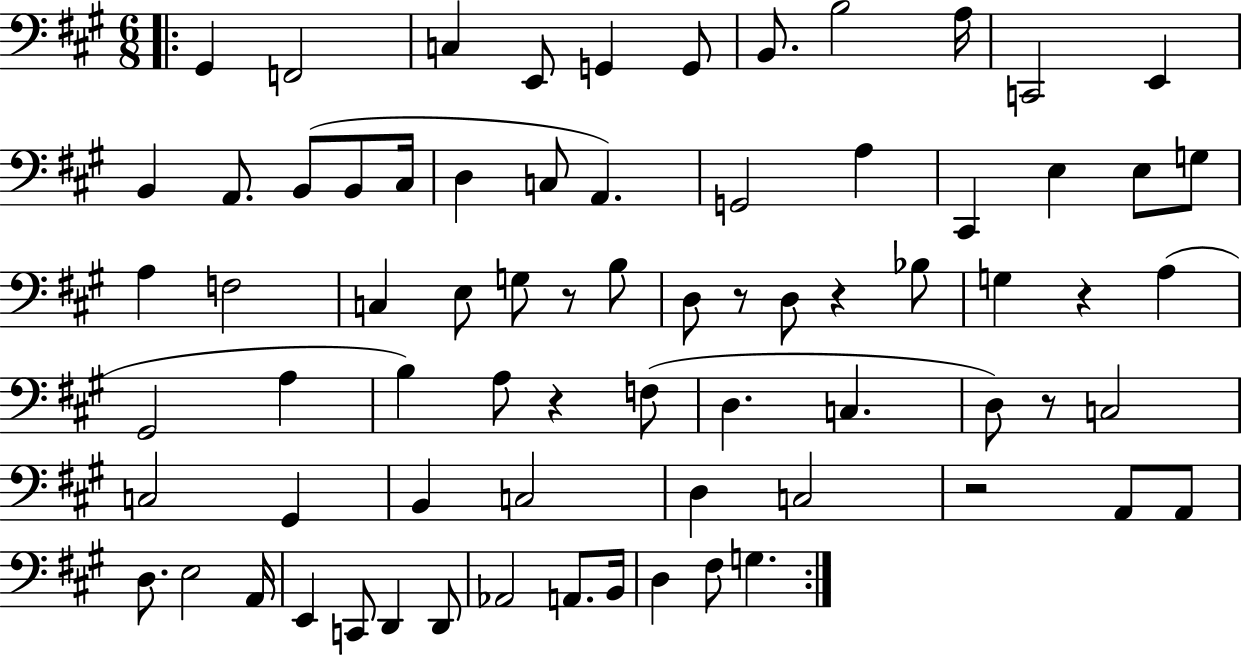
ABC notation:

X:1
T:
M:6/8
L:1/8
K:A clef=bass
|: G,,2 =F,,4 | =C,2 E,, =G,,2 =G,, | B,,3/2 B,4 A,/2 | =C,,4 E,,2 |
B,,2 A,,3/2 (B,, B,, C,/2 | D,2 =C, A,,3) | =G,,4 A,2 | C,,2 E,2 E, =G, |
A,2 =F,4 | =C,2 E, =G, z B, | D, z D, z2 _B, | =G,2 z2 (A,2 |
G,,4 A,2 | B,2) A, z2 (=F, | D,3 =C,3 | D,) z =C,4 |
=C,4 G,,2 | B,,2 =C,4 | D,2 =C,4 | z4 A,, A,, |
D,3/2 E,4 A,,/2 | E,,2 =C,, D,,2 D,, | _A,,4 =A,,3/2 B,,/2 | D,2 F, =G,3 :|